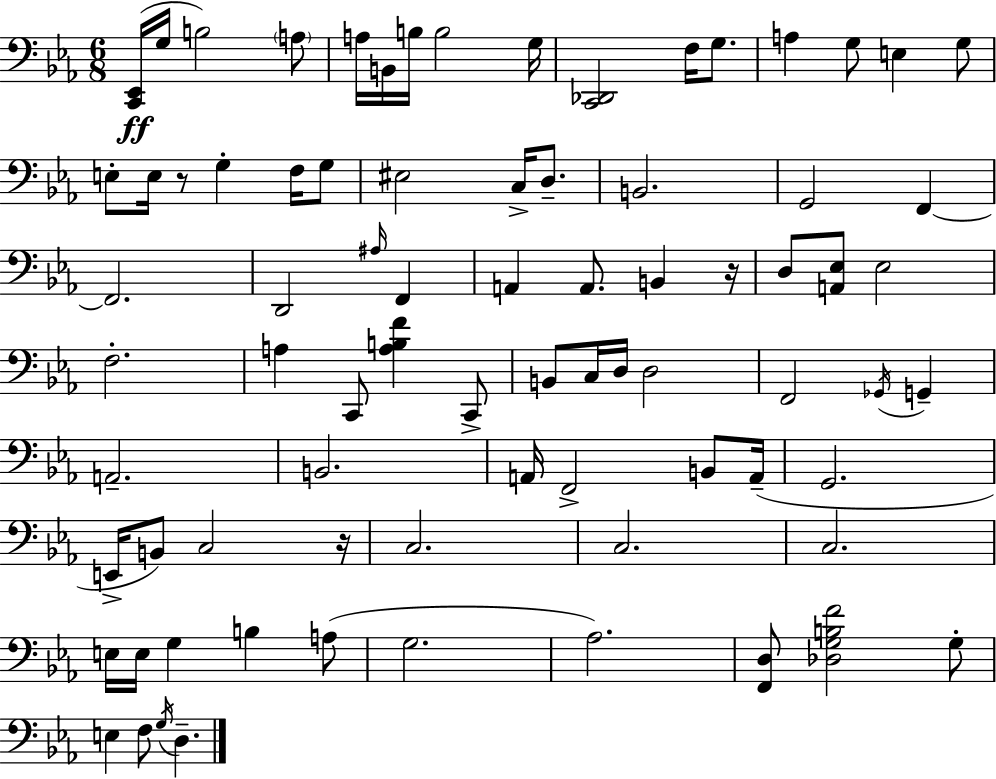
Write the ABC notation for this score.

X:1
T:
M:6/8
L:1/8
K:Eb clef=bass
(!ff![C,,E,,]/2 G,/2 =B,4) =A, | =A,/2 =B,,/2 =B,/2 =B,4 G,/2 | [C,,_D,,]4 F,/2 G,3/2 | =A,2 G, =E,2 G, |
.=E, =E,/2 z .G,2 F,/2 G, | ^E,4 !accent!C,/2 !tenuto!D,3/2 | =B,,6 | G,,4 F,,2- |
F,,6 | D,,4 {^A,/2} F,,2 | =A,,2 =A,,3/2 =B,,2 z/2 | D, [=A,,E,] E,4 |
.F,6 | =A,2 C,, [=A,=B,F]2 !accent!C,, | =B,, C,/2 D,/2 D,4 | F,,4 {/_G,,/2} !tenuto!=G,,2 |
!tenuto!=A,,6 | =B,,6 | =A,,/2 !accent!F,,4 =B,, (!tenuto!=A,,/2 | G,,6 |
!accent!=E,,/2 =B,,) C,4 z/2 | C,6 | C,6 | C,6 |
=E,/2 =E,/2 G,2 =B,2 (=A, | G,6 | A,6) | [F,,D,] [_D,G,=B,F]4 .G, |
=E,2 F, {/G,/2} !tenuto!D,3 |]